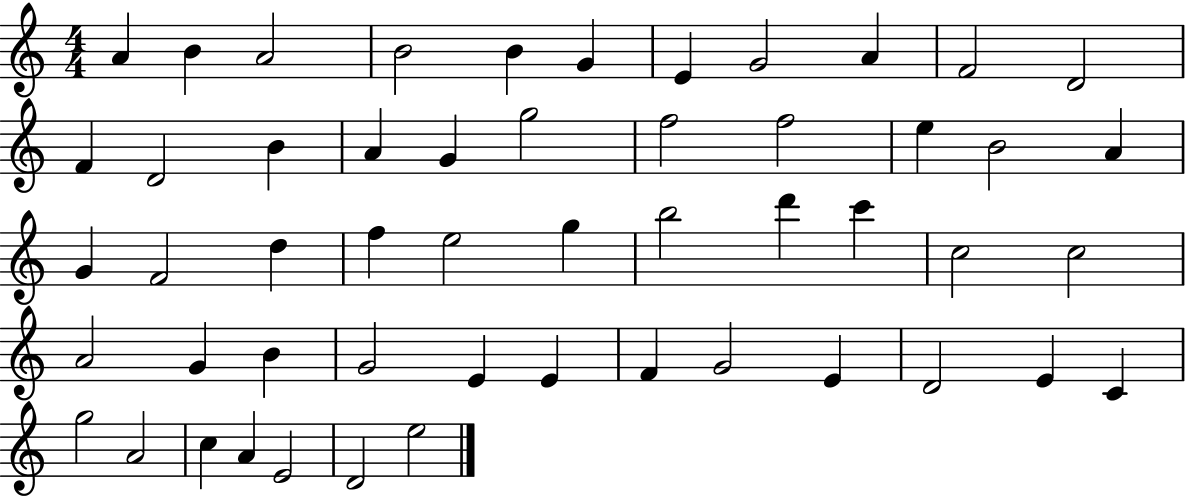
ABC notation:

X:1
T:
M:4/4
L:1/8
K:C
A2 B2 A4 | B4 B2 G2 | E2 G4 A2 | F4 D4 |
F2 D4 B2 | A2 G2 g4 | f4 f4 | e2 B4 A2 |
G2 F4 d2 | f2 e4 g2 | b4 d'2 c'2 | c4 c4 |
A4 G2 B2 | G4 E2 E2 | F2 G4 E2 | D4 E2 C2 |
g4 A4 | c2 A2 E4 | D4 e4 |]